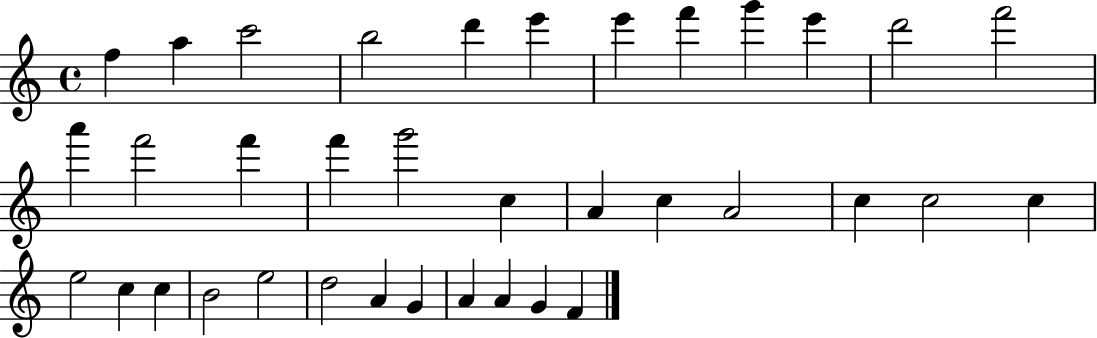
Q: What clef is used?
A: treble